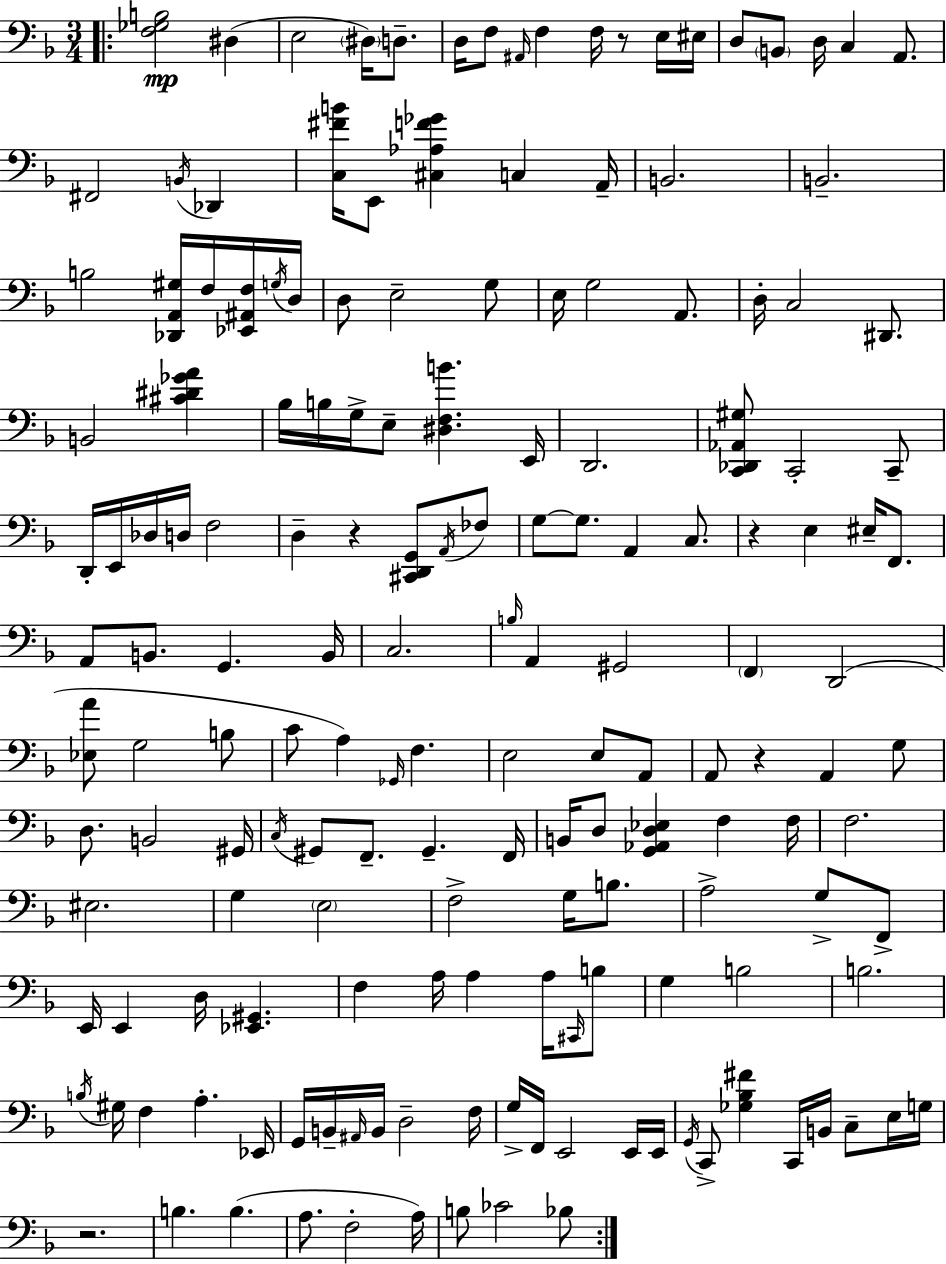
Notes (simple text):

[F3,Gb3,B3]/h D#3/q E3/h D#3/s D3/e. D3/s F3/e {A#2/s} F3/q F3/s R/e E3/s E#3/s D3/e B2/e D3/s C3/q A2/e. F#2/h {B2/s} Db2/q [C3,F#4,B4]/s E2/e [C#3,Ab3,F4,Gb4]/q C3/q A2/s B2/h. B2/h. B3/h [Db2,A2,G#3]/s F3/s [Eb2,A#2,F3]/s {G3/s} D3/s D3/e E3/h G3/e E3/s G3/h A2/e. D3/s C3/h D#2/e. B2/h [C#4,D#4,Gb4,A4]/q Bb3/s B3/s G3/s E3/e [D#3,F3,B4]/q. E2/s D2/h. [C2,Db2,Ab2,G#3]/e C2/h C2/e D2/s E2/s Db3/s D3/s F3/h D3/q R/q [C#2,D2,G2]/e {A2/s} Fb3/e G3/e G3/e. A2/q C3/e. R/q E3/q E#3/s F2/e. A2/e B2/e. G2/q. B2/s C3/h. {B3/s} A2/q G#2/h F2/q D2/h [Eb3,A4]/e G3/h B3/e C4/e A3/q {Gb2/s} F3/q. E3/h E3/e A2/e A2/e R/q A2/q G3/e D3/e. B2/h G#2/s {C3/s} G#2/e F2/e. G#2/q. F2/s B2/s D3/e [G2,Ab2,D3,Eb3]/q F3/q F3/s F3/h. E#3/h. G3/q E3/h F3/h G3/s B3/e. A3/h G3/e F2/e E2/s E2/q D3/s [Eb2,G#2]/q. F3/q A3/s A3/q A3/s {C#2/s} B3/e G3/q B3/h B3/h. {B3/s} G#3/s F3/q A3/q. Eb2/s G2/s B2/s {A#2/s} B2/s D3/h F3/s G3/s F2/s E2/h E2/s E2/s {G2/s} C2/e [Gb3,Bb3,F#4]/q C2/s B2/s C3/e E3/s G3/s R/h. B3/q. B3/q. A3/e. F3/h A3/s B3/e Cb4/h Bb3/e